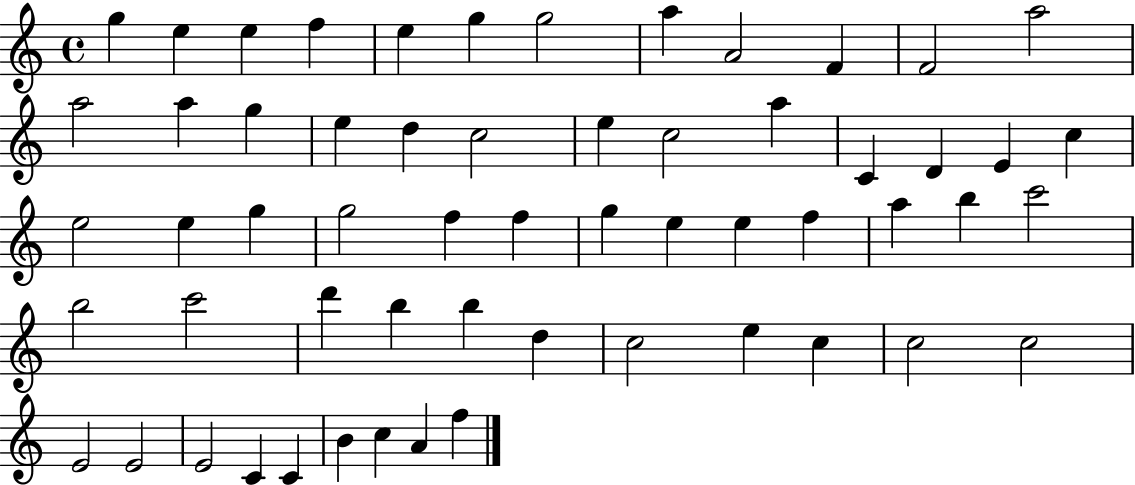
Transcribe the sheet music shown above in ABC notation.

X:1
T:
M:C
L:1/8
K:C
g2 e2 e2 f2 | e2 g2 g4 | a2 A4 F2 | F4 a4 |
a4 a2 g2 | e2 d2 c4 | e2 c4 a2 | C2 D2 E2 c2 |
e4 e2 g2 | g4 f2 f2 | g2 e2 e2 f2 | a2 b2 c'4 |
b4 c'4 | d'2 b2 b2 d2 | c4 e2 c2 | c4 c4 |
E4 E4 | E4 C2 C2 | B2 c2 A2 f2 |]